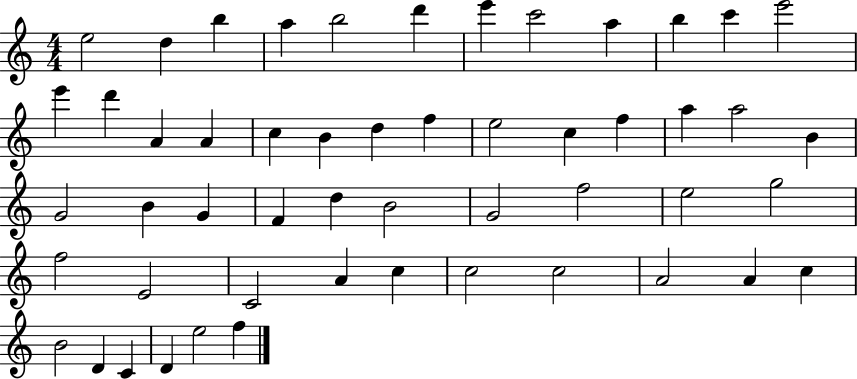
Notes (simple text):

E5/h D5/q B5/q A5/q B5/h D6/q E6/q C6/h A5/q B5/q C6/q E6/h E6/q D6/q A4/q A4/q C5/q B4/q D5/q F5/q E5/h C5/q F5/q A5/q A5/h B4/q G4/h B4/q G4/q F4/q D5/q B4/h G4/h F5/h E5/h G5/h F5/h E4/h C4/h A4/q C5/q C5/h C5/h A4/h A4/q C5/q B4/h D4/q C4/q D4/q E5/h F5/q